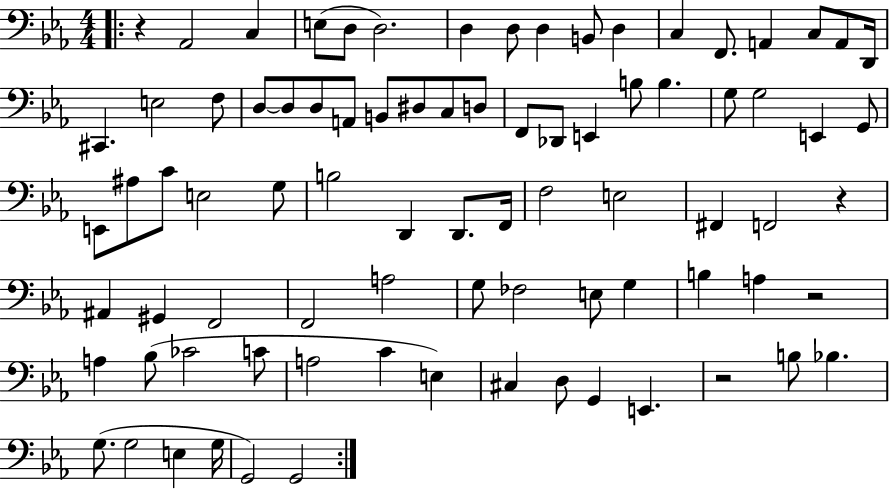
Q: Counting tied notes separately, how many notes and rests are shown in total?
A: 83